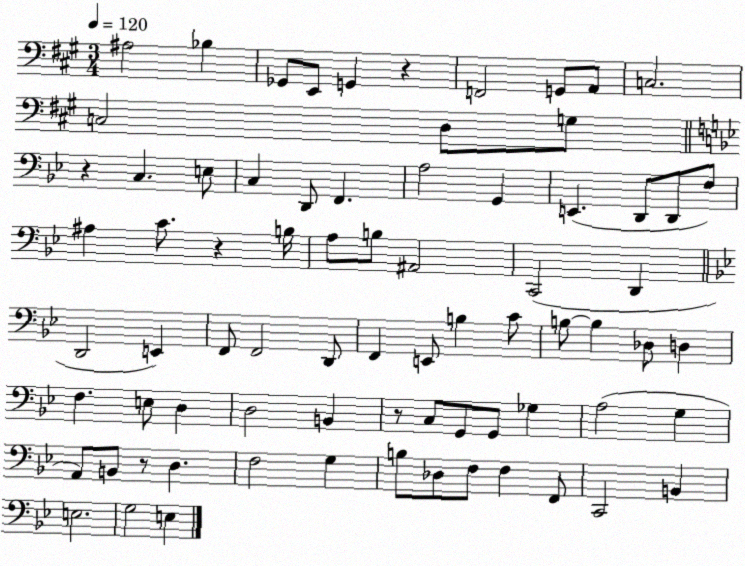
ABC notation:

X:1
T:
M:3/4
L:1/8
Q:1/4=120
K:A clef=bass
^A,4 _B,2 | _G,, E,, =G,,2 z2 | =F,,4 =G,, A,, | =C,6 |
=C,4 D, =G, ||
K:Bb clef=bass
z2 C,3 =E, | C,2 D,, F,,3 | A,4 G,,2 | (=E,,3 D,, D,, F,) |
^A,2 C3/2 z2 =B,/2 | A, =B, ^A,,4 | (C,,4 D,,2 ||
K:Gm clef=bass
D,,4 =E,,2) | F,, F,,4 D,, | F,,2 =E,, =B,2 C | =B,- =B,2 _D, =D,2 |
F,3 =E, D,2 | D,4 =B,,2 | z C, G,, G,, _G,2 | (A,4 G,2 |
A,,) =B,, z D,3 | F,4 G,2 | =B, _D, F, F,2 F,, | C,,4 =B,,2 |
=E,6 | G,4 =E,2 |]